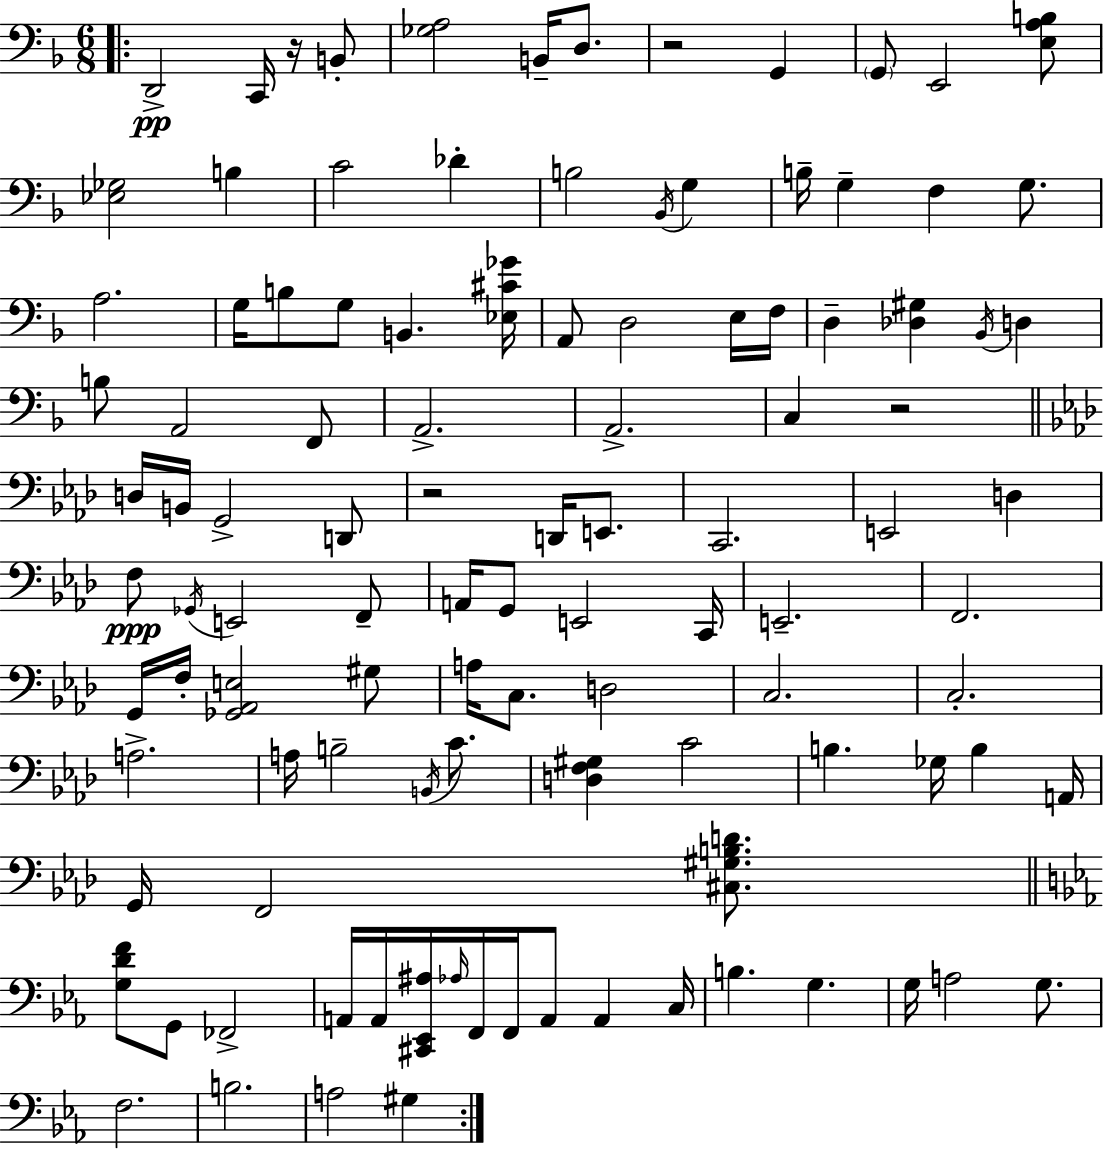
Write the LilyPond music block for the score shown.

{
  \clef bass
  \numericTimeSignature
  \time 6/8
  \key d \minor
  \repeat volta 2 { \bar ".|:" d,2->\pp c,16 r16 b,8-. | <ges a>2 b,16-- d8. | r2 g,4 | \parenthesize g,8 e,2 <e a b>8 | \break <ees ges>2 b4 | c'2 des'4-. | b2 \acciaccatura { bes,16 } g4 | b16-- g4-- f4 g8. | \break a2. | g16 b8 g8 b,4. <ees cis' ges'>16 | a,8 d2 e16 f16 | d4-- <des gis>4 \acciaccatura { bes,16 } d4 | \break b8 a,2 f,8 | a,2.-> | a,2.-> | c4 r2 | \break \bar "||" \break \key aes \major d16 b,16 g,2-> d,8 | r2 d,16 e,8. | c,2. | e,2 d4 | \break f8\ppp \acciaccatura { ges,16 } e,2 f,8-- | a,16 g,8 e,2 c,16 | e,2.-- | f,2. | \break g,16 f16-. <ges, aes, e>2 gis8 | a16 c8. d2 | c2. | c2.-. | \break a2.-> | a16 b2-- \acciaccatura { b,16 } c'8. | <d f gis>4 c'2 | b4. ges16 b4 a,16 | \break g,16 f,2 <cis gis b d'>8. | \bar "||" \break \key c \minor <g d' f'>8 g,8 fes,2-> | a,16 a,16 <cis, ees, ais>16 \grace { aes16 } f,16 f,16 a,8 a,4 c16 | b4. g4. | g16 a2 g8. | \break f2. | b2. | a2 gis4 | }
}